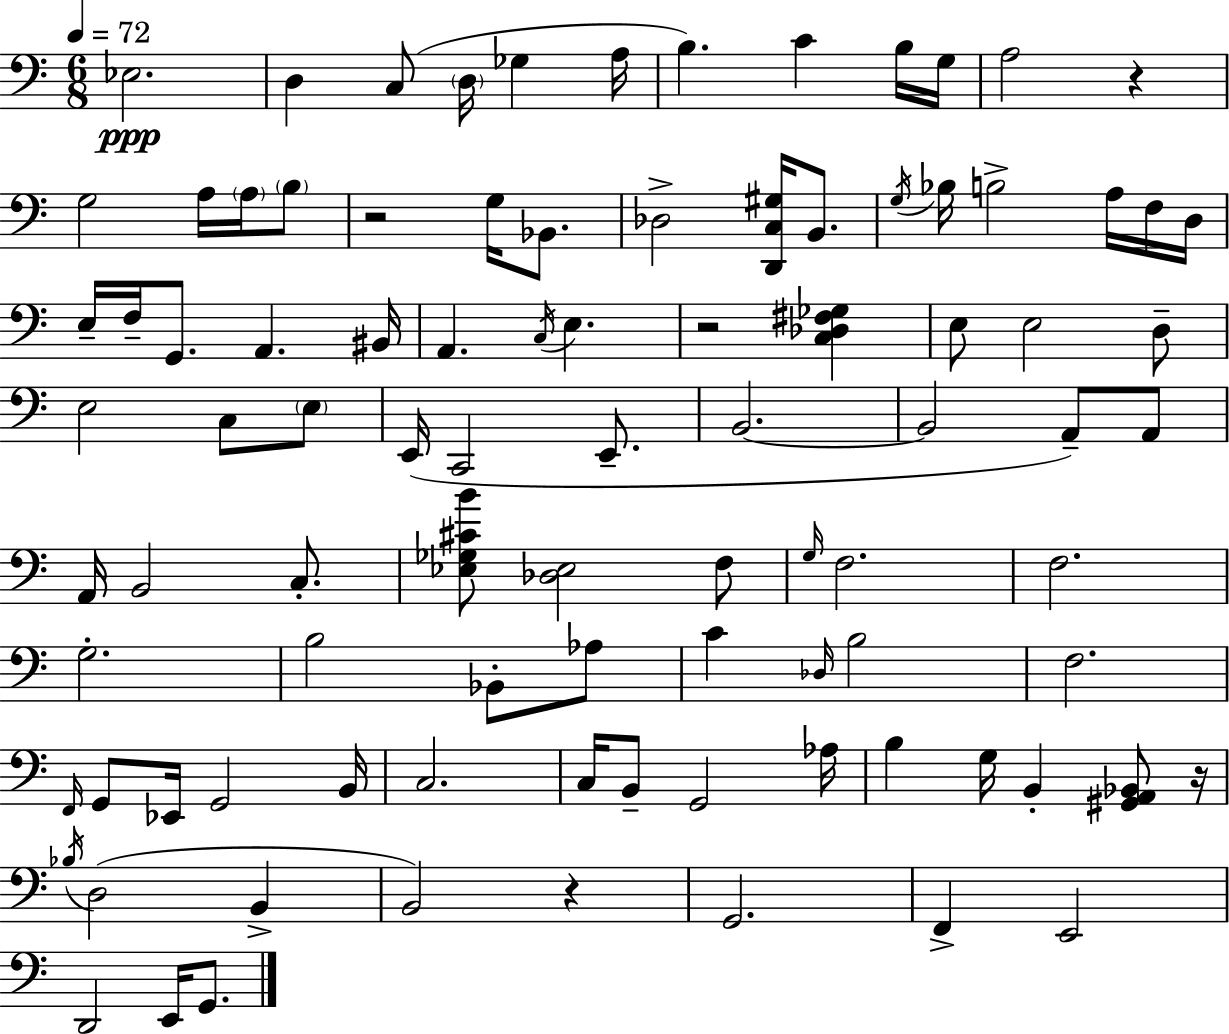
{
  \clef bass
  \numericTimeSignature
  \time 6/8
  \key c \major
  \tempo 4 = 72
  ees2.\ppp | d4 c8( \parenthesize d16 ges4 a16 | b4.) c'4 b16 g16 | a2 r4 | \break g2 a16 \parenthesize a16 \parenthesize b8 | r2 g16 bes,8. | des2-> <d, c gis>16 b,8. | \acciaccatura { g16 } bes16 b2-> a16 f16 d16 | \break e16-- f16-- g,8. a,4. bis,16 | a,4. \acciaccatura { c16 } e4. | r2 <c des fis ges>4 | e8 e2 d8-- | \break e2 c8 \parenthesize e8 | e,16( c,2 e,8.-- | b,2.~ | b,2 a,8--) a,8 | \break a,16 b,2 c8.-. | <ees ges cis' b'>8 <des ees>2 f8 | \grace { g16 } f2. | f2. | \break g2.-. | b2 bes,8-. aes8 | c'4 \grace { des16 } b2 | f2. | \break \grace { f,16 } g,8 ees,16 g,2 b,16 | c2. | c16 b,8-- g,2 aes16 | b4 g16 b,4-. <gis, a, bes,>8 r16 | \break \acciaccatura { bes16 }( d2 b,4-> | b,2) r4 | g,2. | f,4-> e,2 | \break d,2 e,16 g,8. | \bar "|."
}